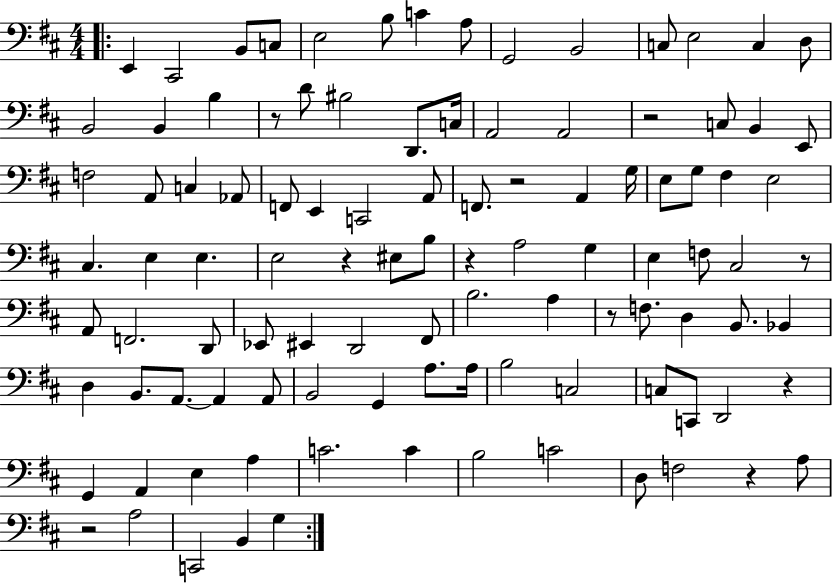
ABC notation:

X:1
T:
M:4/4
L:1/8
K:D clef=bass
|: E,,2 C,,4 B,, =C, | E,4 B, =C2 A, | G,,4 B,,4 | =C, E,4 =C,2 D, |
B,,4 B,,2 B,2 | z D ^B,4 D,,3/2 =C,/2 | A,,4 A,,4 | z4 =C, B,,2 E,, |
=F,4 A,, =C,2 _A,, | =F,, E,,2 =C,,4 A,, | =F,,3/2 z4 A,,2 G,/2 | E, G, F,2 E,4 |
C,3 E,2 E,3 | E,4 z2 ^E, B, | z2 A,4 G,2 | E,2 =F, C,4 z |
A,, =F,,6 D,, | _E,, ^E,,2 D,,4 F,, | B,6 A,2 | z =F,3/2 D,2 B,,3/2 _B,,2 |
D,2 B,,3/2 A,,3/2- A,,2 A,, | B,,4 G,,2 A,3/2 A,/2 | B,4 =C,4 | =C, =C,, D,,4 z2 |
G,,2 A,,2 E,2 A,2 | =C6 =C2 | B,4 =C4 | D, =F,4 z2 A, |
z4 A,4 | =C,,4 B,,2 G,2 :|